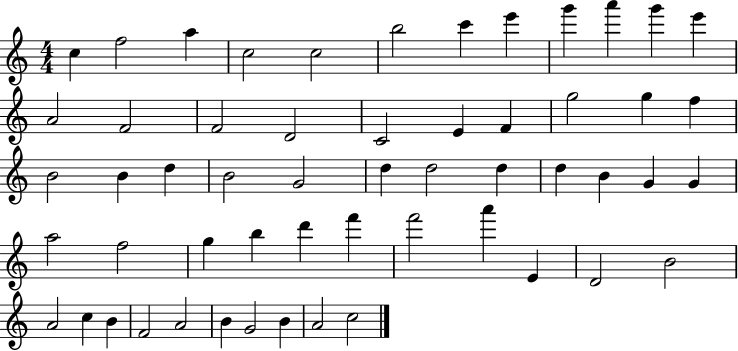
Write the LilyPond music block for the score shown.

{
  \clef treble
  \numericTimeSignature
  \time 4/4
  \key c \major
  c''4 f''2 a''4 | c''2 c''2 | b''2 c'''4 e'''4 | g'''4 a'''4 g'''4 e'''4 | \break a'2 f'2 | f'2 d'2 | c'2 e'4 f'4 | g''2 g''4 f''4 | \break b'2 b'4 d''4 | b'2 g'2 | d''4 d''2 d''4 | d''4 b'4 g'4 g'4 | \break a''2 f''2 | g''4 b''4 d'''4 f'''4 | f'''2 a'''4 e'4 | d'2 b'2 | \break a'2 c''4 b'4 | f'2 a'2 | b'4 g'2 b'4 | a'2 c''2 | \break \bar "|."
}